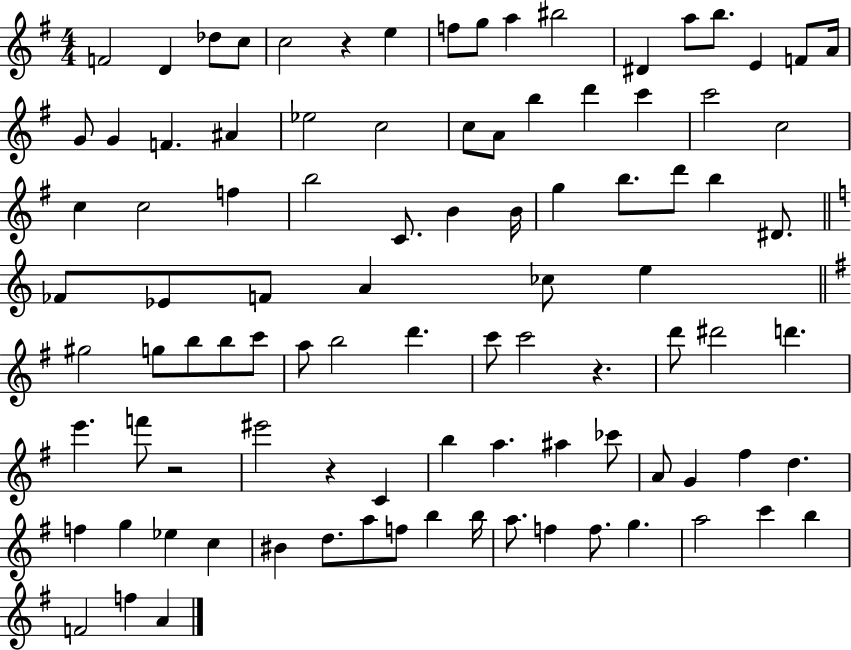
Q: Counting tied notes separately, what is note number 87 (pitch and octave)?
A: A5